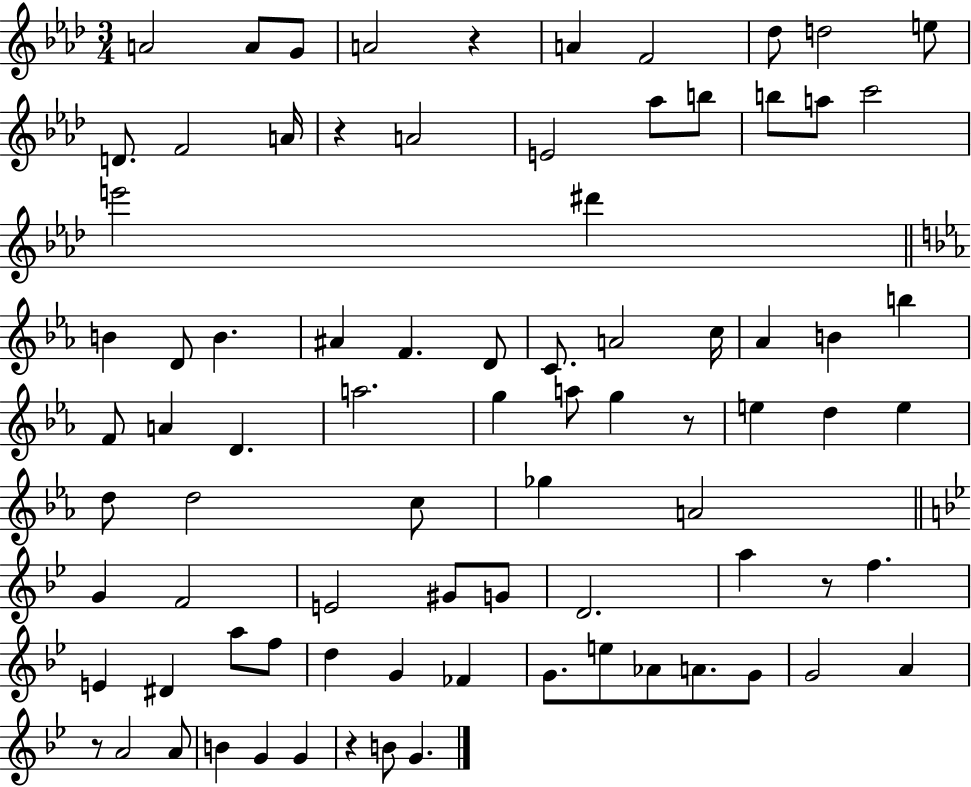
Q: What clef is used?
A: treble